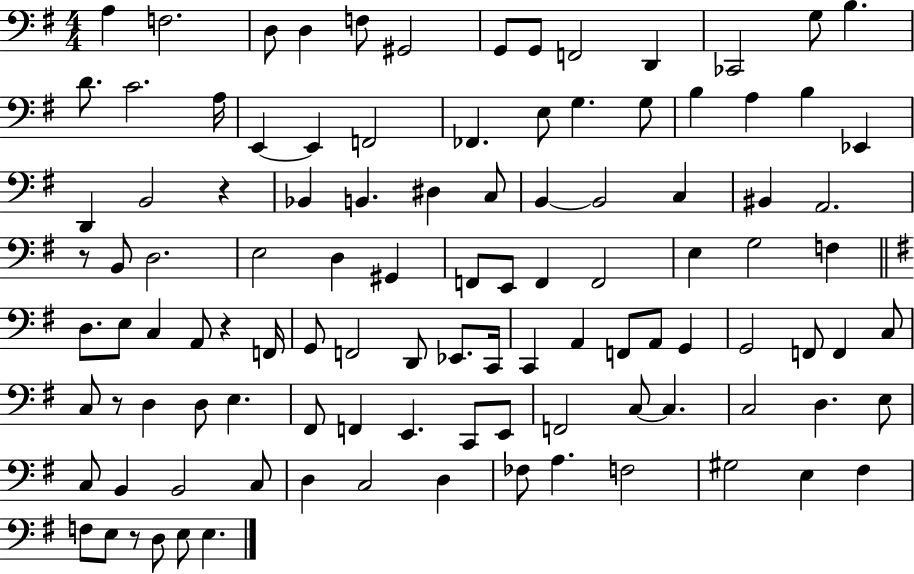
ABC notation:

X:1
T:
M:4/4
L:1/8
K:G clef=bass
A,2 =F,6 | D, D,2 =F, ^G,,4 | G,, G,, =F,,4 D,,2 | _C,,4 G, B,3 |
D3/2 C6 A,/2 | E,,2- E,,2 =F,,4 | _F,,3 E, G,3 G, | B,2 A,2 B,2 _E,,2 |
D,,2 B,,4 z2 | _B,,2 =B,,3 ^D,2 C, | B,,2- B,,4 C,2 | ^B,,2 A,,6 |
z B,, D,6 | E,4 D,2 ^G,,2 | =F,, E,, =F,,2 =F,,4 | E,2 G,4 =F,2 ||
K:G clef=bass
D,3/2 E, C,2 A,, z2 =F,,/2 | G,, =F,,4 D,, _E,,3/2 C,,/2 | C,,2 A,,2 =F,, A,, G,,2 | G,,4 =F,, =F,,2 C, |
C, z D,2 D, E,3 | F,, =F,,2 E,,3 C,, E,, | =F,,4 C,- C,3 | C,4 D,3 E, |
C, B,,2 B,,4 C, | D,2 C,4 D,2 | _F, A,3 =F,4 | ^G,4 E,2 F,2 |
=F, E, z D, E, E,3 |]